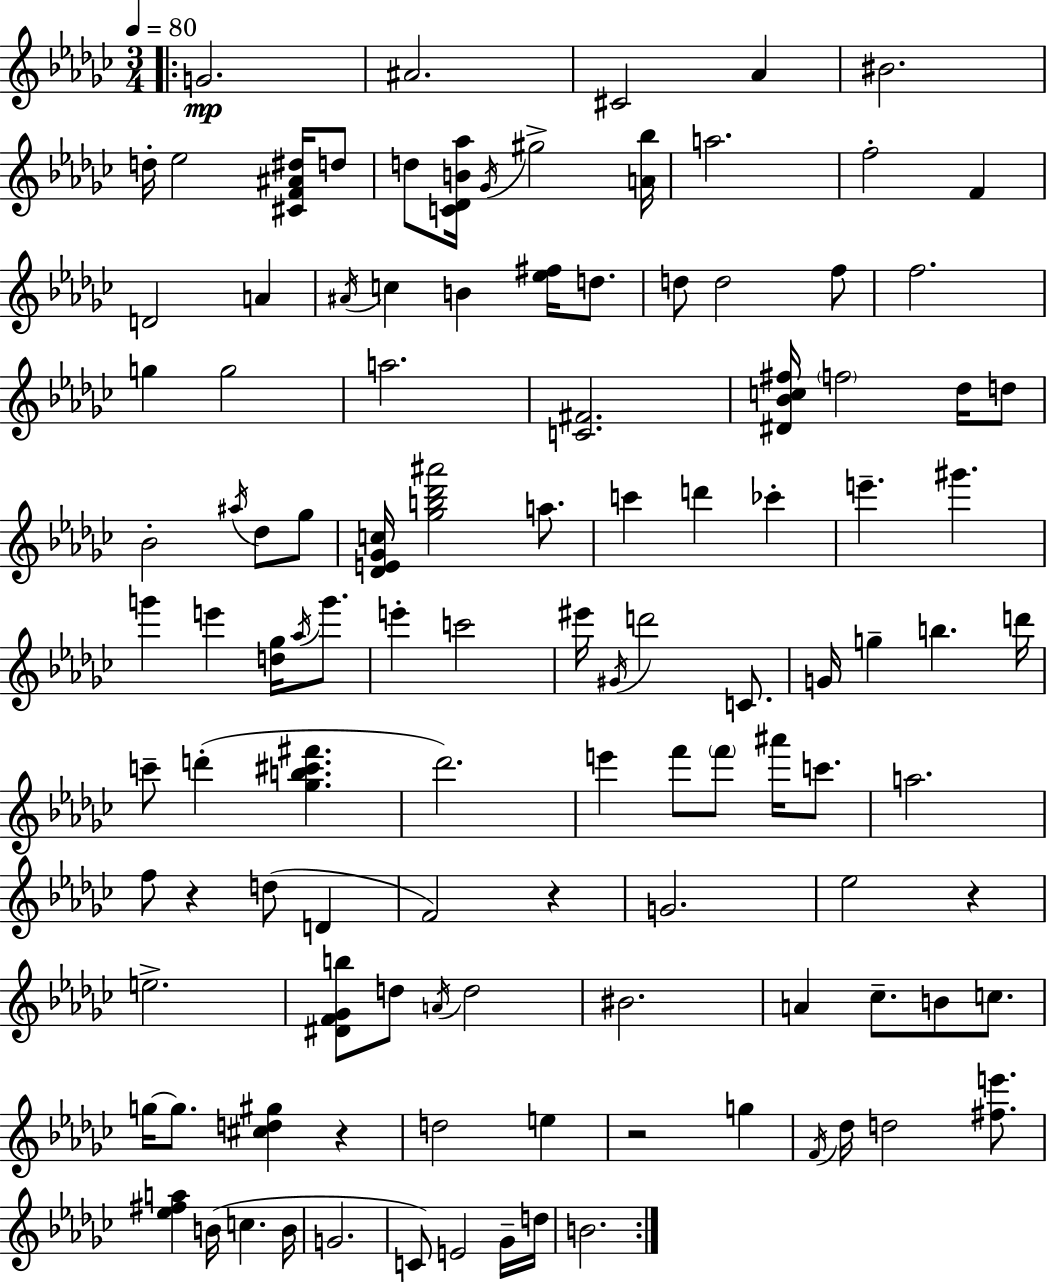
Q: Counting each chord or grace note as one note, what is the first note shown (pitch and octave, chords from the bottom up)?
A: G4